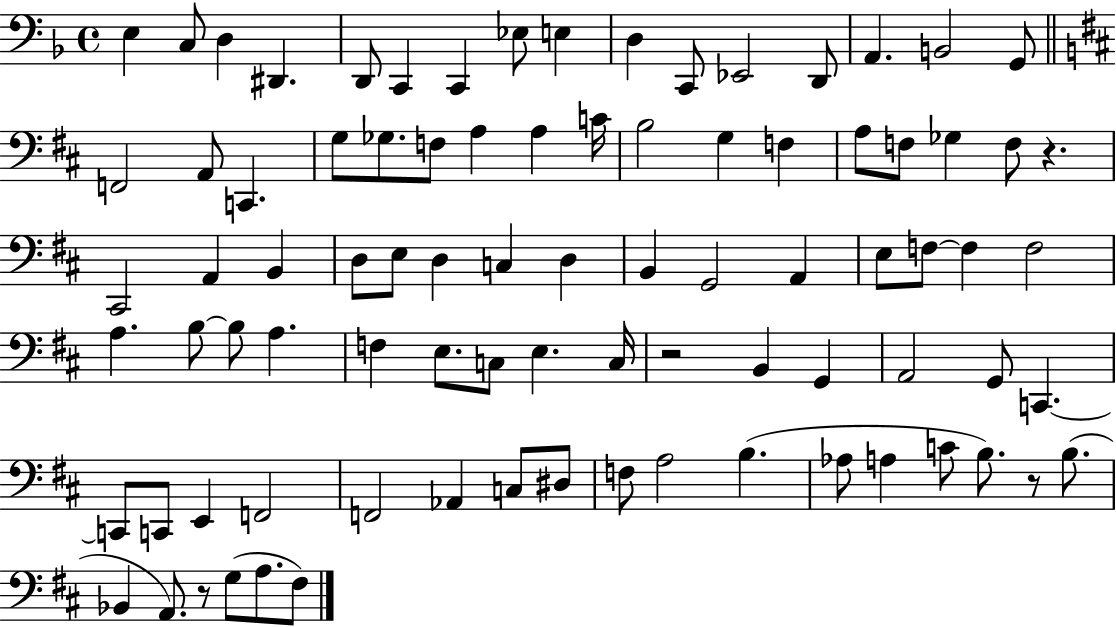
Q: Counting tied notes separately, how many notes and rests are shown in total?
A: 86